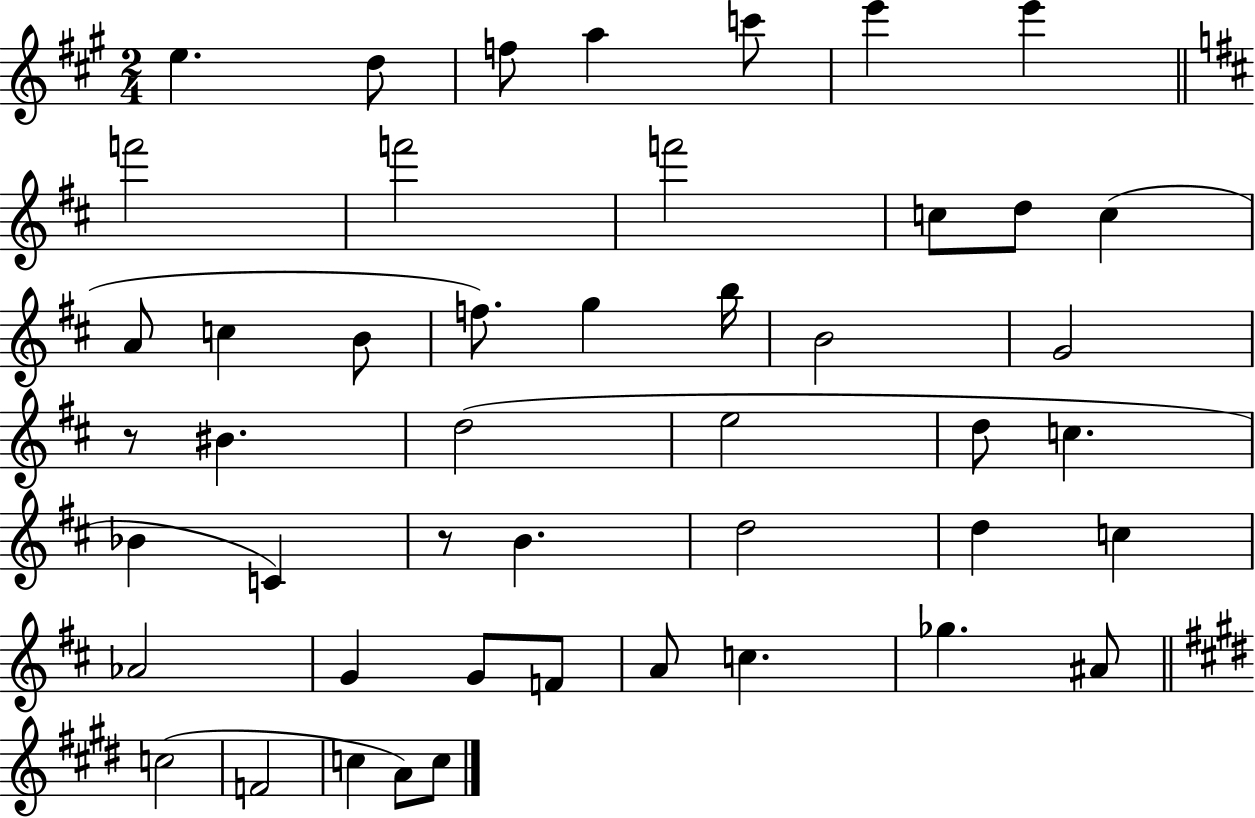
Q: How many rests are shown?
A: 2